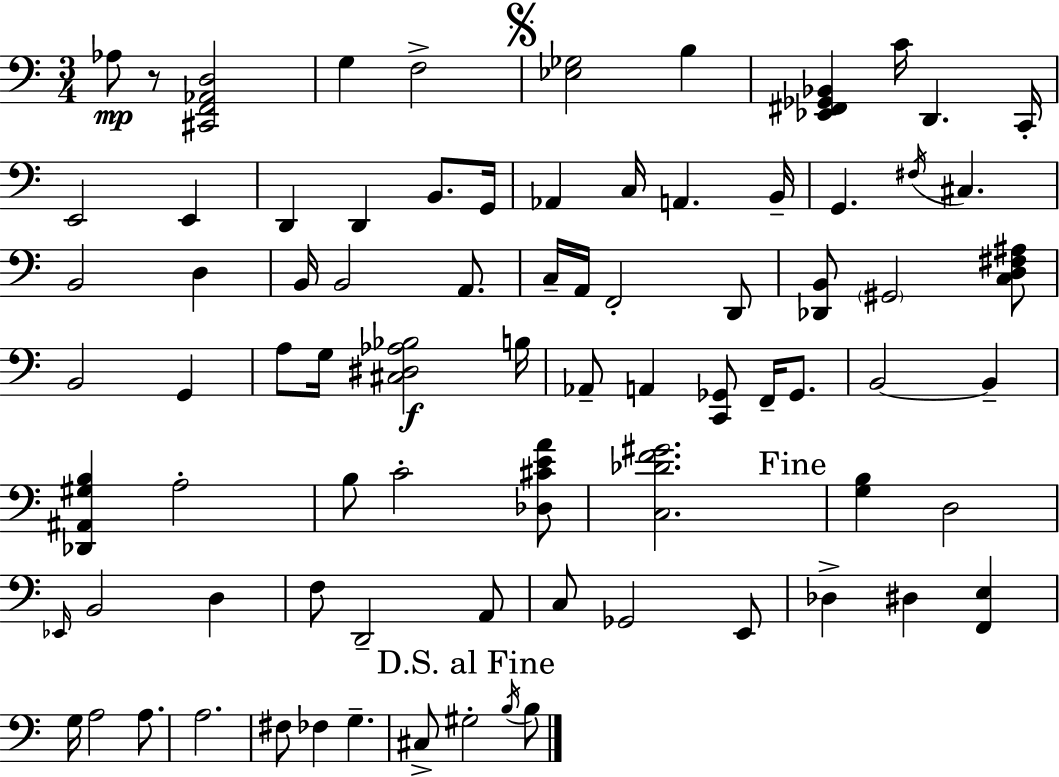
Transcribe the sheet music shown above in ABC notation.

X:1
T:
M:3/4
L:1/8
K:C clef=bass
!mp!_A, z [^C,,F,,_A,,D,]4 | G,2 !accent!F,4 !segno!| [_E,_G,]4 B,2 | [_E,,^F,,_G,,_B,,]2 C/2 D,,3 .C,,/2 |
E,,4 E,,2 | D,,2 D,,2 B,,3/2 G,,/2 | _A,,2 C,/2 =A,,3 !tenuto!B,,/2 | G,,3 {/^F,/2} ^C,3 |
B,,4 D,2 | B,,/2 B,,4 A,,3/2 | !tenuto!C,/2 A,,/2 .F,,4 D,, | [_D,,B,,] ^G,,4 [C,=D,^F,^A,] |
B,,4 G,,2 | A, G,/2 !f![^C,^D,_A,_B,]4 =B,/2 | !tenuto!_A,, =A,,2 [C,,_G,,] !tenuto!F,,/2 _G,,3/2 | B,,4- !tenuto!B,,2 |
[_D,,^A,,^G,B,]2 .=A,4 | B, .C4 [_D,^CEA] | [C,_DF^G]6 "^Fine"| [G,B,]2 D,4 |
{_E,,/2} B,,4 D,2 | F, !tenuto!D,,4 A,, | C, _G,,4 E,, | !accent!_D,2 ^D,2 [F,,E,]2 |
G,/2 A,4 A,3/2 | A,6 | ^F, _F,2 !tenuto!G,3 | !accent!^C, .^G,4 {/B,/2} B, "^D.S. al Fine"|]